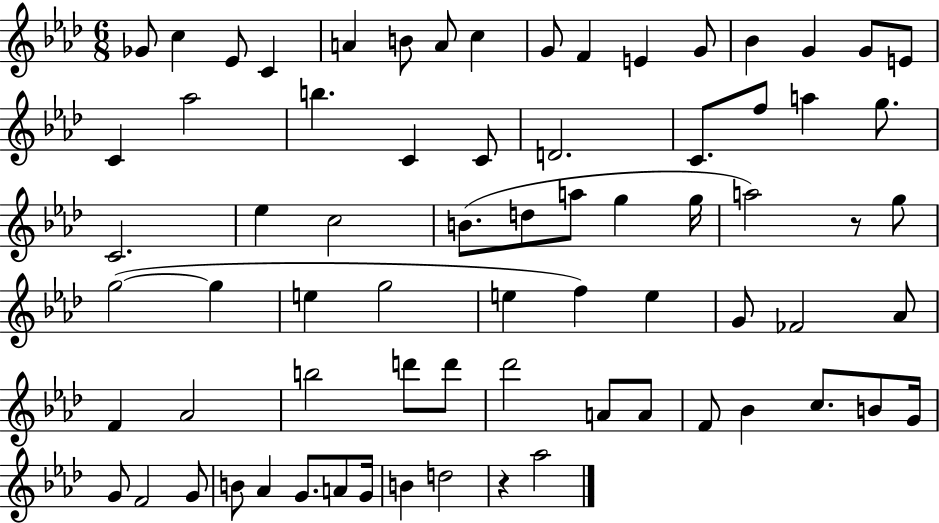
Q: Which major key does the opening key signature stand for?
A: Ab major